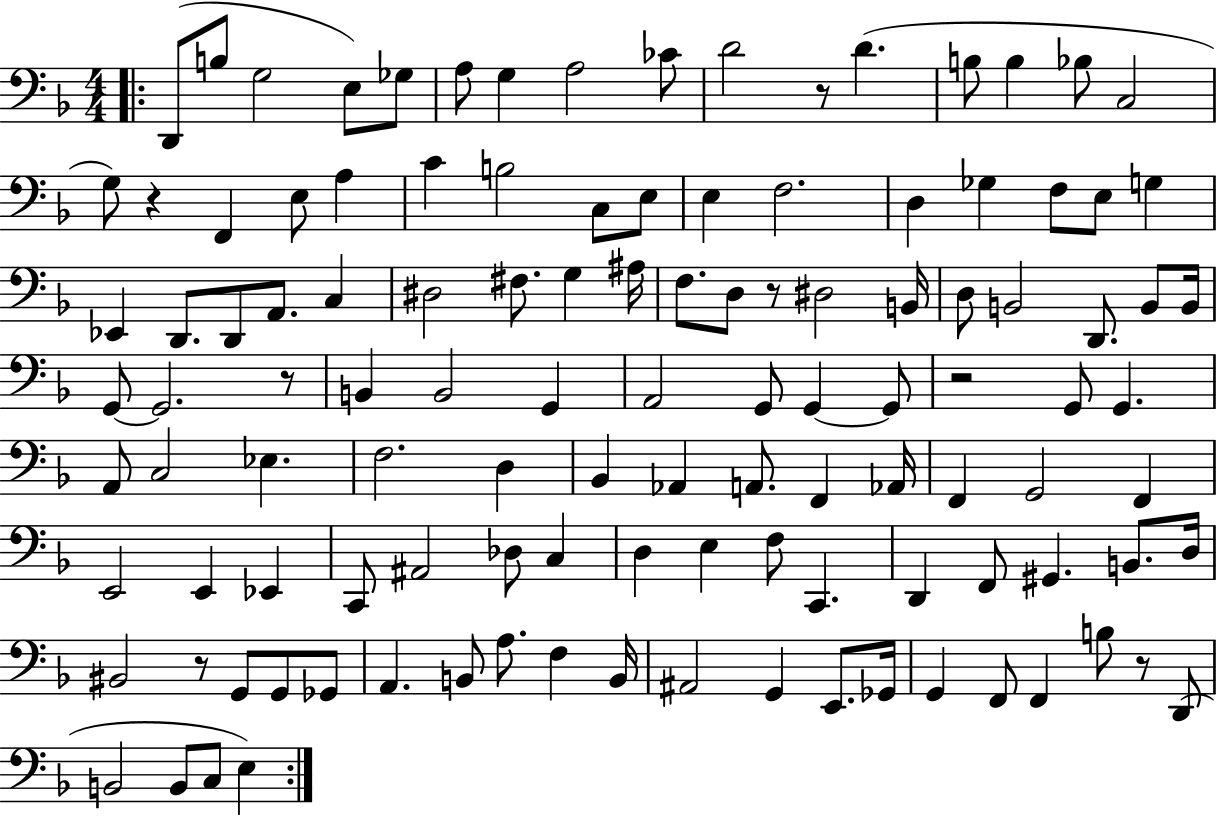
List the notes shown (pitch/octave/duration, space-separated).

D2/e B3/e G3/h E3/e Gb3/e A3/e G3/q A3/h Cb4/e D4/h R/e D4/q. B3/e B3/q Bb3/e C3/h G3/e R/q F2/q E3/e A3/q C4/q B3/h C3/e E3/e E3/q F3/h. D3/q Gb3/q F3/e E3/e G3/q Eb2/q D2/e. D2/e A2/e. C3/q D#3/h F#3/e. G3/q A#3/s F3/e. D3/e R/e D#3/h B2/s D3/e B2/h D2/e. B2/e B2/s G2/e G2/h. R/e B2/q B2/h G2/q A2/h G2/e G2/q G2/e R/h G2/e G2/q. A2/e C3/h Eb3/q. F3/h. D3/q Bb2/q Ab2/q A2/e. F2/q Ab2/s F2/q G2/h F2/q E2/h E2/q Eb2/q C2/e A#2/h Db3/e C3/q D3/q E3/q F3/e C2/q. D2/q F2/e G#2/q. B2/e. D3/s B#2/h R/e G2/e G2/e Gb2/e A2/q. B2/e A3/e. F3/q B2/s A#2/h G2/q E2/e. Gb2/s G2/q F2/e F2/q B3/e R/e D2/e B2/h B2/e C3/e E3/q